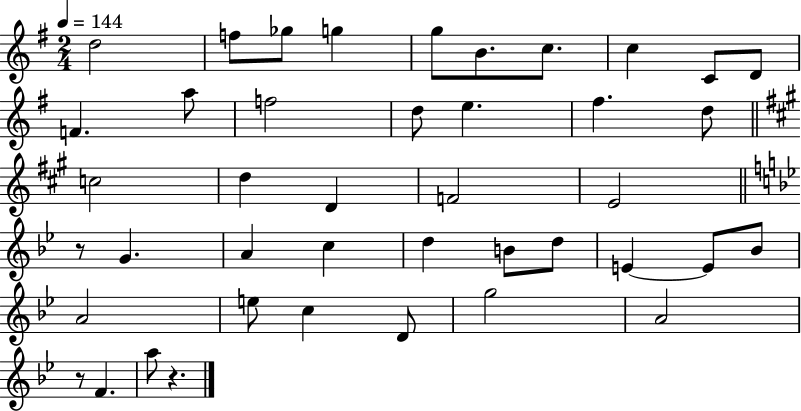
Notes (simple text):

D5/h F5/e Gb5/e G5/q G5/e B4/e. C5/e. C5/q C4/e D4/e F4/q. A5/e F5/h D5/e E5/q. F#5/q. D5/e C5/h D5/q D4/q F4/h E4/h R/e G4/q. A4/q C5/q D5/q B4/e D5/e E4/q E4/e Bb4/e A4/h E5/e C5/q D4/e G5/h A4/h R/e F4/q. A5/e R/q.